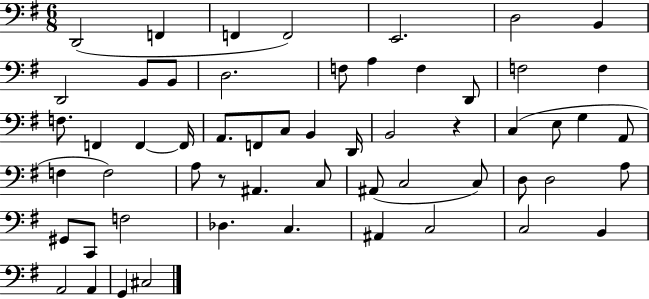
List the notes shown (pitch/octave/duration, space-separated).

D2/h F2/q F2/q F2/h E2/h. D3/h B2/q D2/h B2/e B2/e D3/h. F3/e A3/q F3/q D2/e F3/h F3/q F3/e. F2/q F2/q F2/s A2/e. F2/e C3/e B2/q D2/s B2/h R/q C3/q E3/e G3/q A2/e F3/q F3/h A3/e R/e A#2/q. C3/e A#2/e C3/h C3/e D3/e D3/h A3/e G#2/e C2/e F3/h Db3/q. C3/q. A#2/q C3/h C3/h B2/q A2/h A2/q G2/q C#3/h